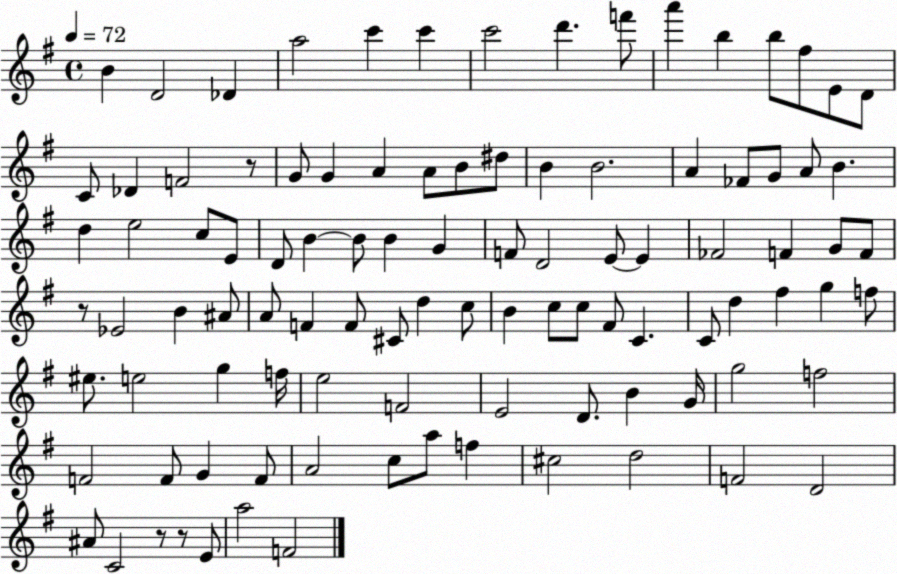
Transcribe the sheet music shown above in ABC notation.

X:1
T:
M:C
L:1/8
Q:1/4=72
K:G
B2 D4 _D2 | a4 c'2 c'2 | c'4 d'3 =f' | a'2 b2 b f E D |
C _D2 =F4 z | G G2 A2 A B ^d | B2 B6 | A2 _F G A B3 |
d2 e4 c E | D B2- B B2 G2 | =F D4 E- E2 | _F4 =F2 G =F |
z _E4 B2 ^A | A =F2 =F ^C d2 =c | B2 c c F C3 | C d2 f2 g2 =f |
^e3/2 =e4 g2 =f/2 | e4 =F4 | E4 D3/2 B2 G/2 | g4 =f4 |
=F4 =F G2 =F | A4 c a =f2 | ^c4 d4 | =F4 D4 |
^A C4 z z E | a4 =F4 |]